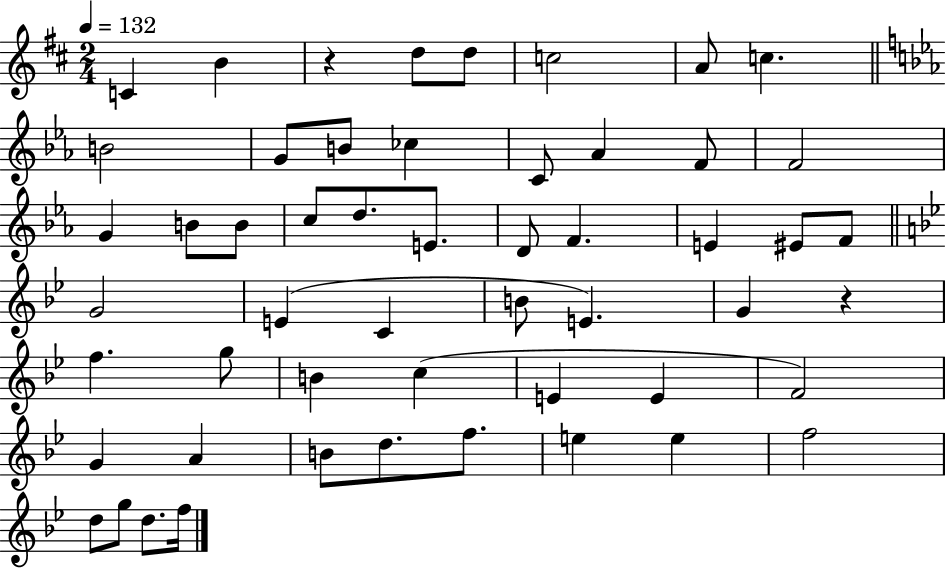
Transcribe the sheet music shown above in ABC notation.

X:1
T:
M:2/4
L:1/8
Q:1/4=132
K:D
=C2 B2 | z2 d d | =c4 | A =c3 ||
K:Cm
=B4 | G =B _c2 | C A2 F | F4 |
G2 =B =B | c d3/2 =E3/2 | D F3 | =E2 ^E F ||
K:Gm
G4 | (=E2 C2 | =B =E3) | G2 z2 |
f3 g | =B2 (c2 | =E2 =E2 | F4) |
G2 A2 | =B d3/2 f3/2 | =e2 =e2 | f4 |
d g d3/2 f/2 |]